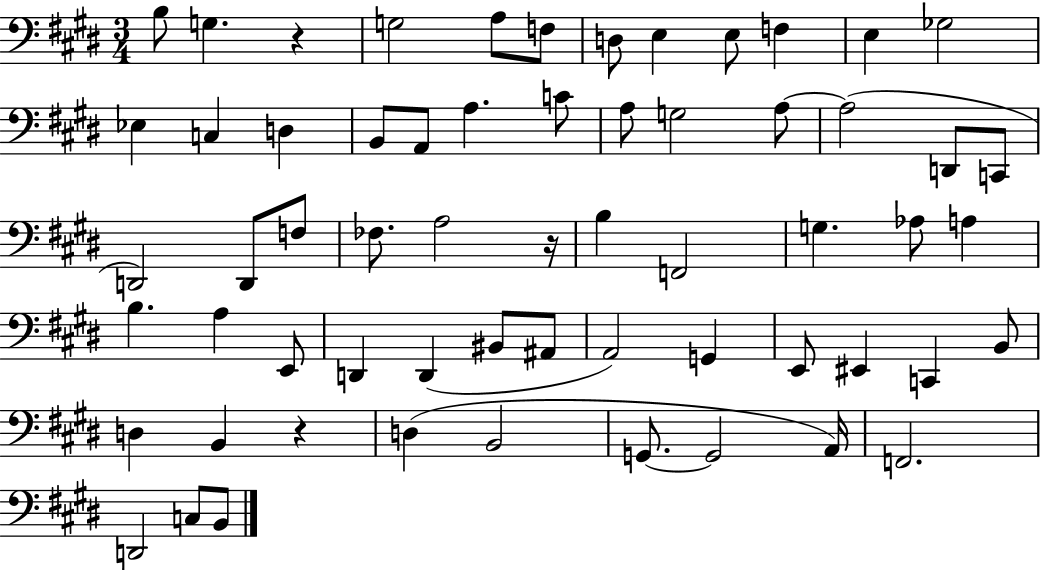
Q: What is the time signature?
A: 3/4